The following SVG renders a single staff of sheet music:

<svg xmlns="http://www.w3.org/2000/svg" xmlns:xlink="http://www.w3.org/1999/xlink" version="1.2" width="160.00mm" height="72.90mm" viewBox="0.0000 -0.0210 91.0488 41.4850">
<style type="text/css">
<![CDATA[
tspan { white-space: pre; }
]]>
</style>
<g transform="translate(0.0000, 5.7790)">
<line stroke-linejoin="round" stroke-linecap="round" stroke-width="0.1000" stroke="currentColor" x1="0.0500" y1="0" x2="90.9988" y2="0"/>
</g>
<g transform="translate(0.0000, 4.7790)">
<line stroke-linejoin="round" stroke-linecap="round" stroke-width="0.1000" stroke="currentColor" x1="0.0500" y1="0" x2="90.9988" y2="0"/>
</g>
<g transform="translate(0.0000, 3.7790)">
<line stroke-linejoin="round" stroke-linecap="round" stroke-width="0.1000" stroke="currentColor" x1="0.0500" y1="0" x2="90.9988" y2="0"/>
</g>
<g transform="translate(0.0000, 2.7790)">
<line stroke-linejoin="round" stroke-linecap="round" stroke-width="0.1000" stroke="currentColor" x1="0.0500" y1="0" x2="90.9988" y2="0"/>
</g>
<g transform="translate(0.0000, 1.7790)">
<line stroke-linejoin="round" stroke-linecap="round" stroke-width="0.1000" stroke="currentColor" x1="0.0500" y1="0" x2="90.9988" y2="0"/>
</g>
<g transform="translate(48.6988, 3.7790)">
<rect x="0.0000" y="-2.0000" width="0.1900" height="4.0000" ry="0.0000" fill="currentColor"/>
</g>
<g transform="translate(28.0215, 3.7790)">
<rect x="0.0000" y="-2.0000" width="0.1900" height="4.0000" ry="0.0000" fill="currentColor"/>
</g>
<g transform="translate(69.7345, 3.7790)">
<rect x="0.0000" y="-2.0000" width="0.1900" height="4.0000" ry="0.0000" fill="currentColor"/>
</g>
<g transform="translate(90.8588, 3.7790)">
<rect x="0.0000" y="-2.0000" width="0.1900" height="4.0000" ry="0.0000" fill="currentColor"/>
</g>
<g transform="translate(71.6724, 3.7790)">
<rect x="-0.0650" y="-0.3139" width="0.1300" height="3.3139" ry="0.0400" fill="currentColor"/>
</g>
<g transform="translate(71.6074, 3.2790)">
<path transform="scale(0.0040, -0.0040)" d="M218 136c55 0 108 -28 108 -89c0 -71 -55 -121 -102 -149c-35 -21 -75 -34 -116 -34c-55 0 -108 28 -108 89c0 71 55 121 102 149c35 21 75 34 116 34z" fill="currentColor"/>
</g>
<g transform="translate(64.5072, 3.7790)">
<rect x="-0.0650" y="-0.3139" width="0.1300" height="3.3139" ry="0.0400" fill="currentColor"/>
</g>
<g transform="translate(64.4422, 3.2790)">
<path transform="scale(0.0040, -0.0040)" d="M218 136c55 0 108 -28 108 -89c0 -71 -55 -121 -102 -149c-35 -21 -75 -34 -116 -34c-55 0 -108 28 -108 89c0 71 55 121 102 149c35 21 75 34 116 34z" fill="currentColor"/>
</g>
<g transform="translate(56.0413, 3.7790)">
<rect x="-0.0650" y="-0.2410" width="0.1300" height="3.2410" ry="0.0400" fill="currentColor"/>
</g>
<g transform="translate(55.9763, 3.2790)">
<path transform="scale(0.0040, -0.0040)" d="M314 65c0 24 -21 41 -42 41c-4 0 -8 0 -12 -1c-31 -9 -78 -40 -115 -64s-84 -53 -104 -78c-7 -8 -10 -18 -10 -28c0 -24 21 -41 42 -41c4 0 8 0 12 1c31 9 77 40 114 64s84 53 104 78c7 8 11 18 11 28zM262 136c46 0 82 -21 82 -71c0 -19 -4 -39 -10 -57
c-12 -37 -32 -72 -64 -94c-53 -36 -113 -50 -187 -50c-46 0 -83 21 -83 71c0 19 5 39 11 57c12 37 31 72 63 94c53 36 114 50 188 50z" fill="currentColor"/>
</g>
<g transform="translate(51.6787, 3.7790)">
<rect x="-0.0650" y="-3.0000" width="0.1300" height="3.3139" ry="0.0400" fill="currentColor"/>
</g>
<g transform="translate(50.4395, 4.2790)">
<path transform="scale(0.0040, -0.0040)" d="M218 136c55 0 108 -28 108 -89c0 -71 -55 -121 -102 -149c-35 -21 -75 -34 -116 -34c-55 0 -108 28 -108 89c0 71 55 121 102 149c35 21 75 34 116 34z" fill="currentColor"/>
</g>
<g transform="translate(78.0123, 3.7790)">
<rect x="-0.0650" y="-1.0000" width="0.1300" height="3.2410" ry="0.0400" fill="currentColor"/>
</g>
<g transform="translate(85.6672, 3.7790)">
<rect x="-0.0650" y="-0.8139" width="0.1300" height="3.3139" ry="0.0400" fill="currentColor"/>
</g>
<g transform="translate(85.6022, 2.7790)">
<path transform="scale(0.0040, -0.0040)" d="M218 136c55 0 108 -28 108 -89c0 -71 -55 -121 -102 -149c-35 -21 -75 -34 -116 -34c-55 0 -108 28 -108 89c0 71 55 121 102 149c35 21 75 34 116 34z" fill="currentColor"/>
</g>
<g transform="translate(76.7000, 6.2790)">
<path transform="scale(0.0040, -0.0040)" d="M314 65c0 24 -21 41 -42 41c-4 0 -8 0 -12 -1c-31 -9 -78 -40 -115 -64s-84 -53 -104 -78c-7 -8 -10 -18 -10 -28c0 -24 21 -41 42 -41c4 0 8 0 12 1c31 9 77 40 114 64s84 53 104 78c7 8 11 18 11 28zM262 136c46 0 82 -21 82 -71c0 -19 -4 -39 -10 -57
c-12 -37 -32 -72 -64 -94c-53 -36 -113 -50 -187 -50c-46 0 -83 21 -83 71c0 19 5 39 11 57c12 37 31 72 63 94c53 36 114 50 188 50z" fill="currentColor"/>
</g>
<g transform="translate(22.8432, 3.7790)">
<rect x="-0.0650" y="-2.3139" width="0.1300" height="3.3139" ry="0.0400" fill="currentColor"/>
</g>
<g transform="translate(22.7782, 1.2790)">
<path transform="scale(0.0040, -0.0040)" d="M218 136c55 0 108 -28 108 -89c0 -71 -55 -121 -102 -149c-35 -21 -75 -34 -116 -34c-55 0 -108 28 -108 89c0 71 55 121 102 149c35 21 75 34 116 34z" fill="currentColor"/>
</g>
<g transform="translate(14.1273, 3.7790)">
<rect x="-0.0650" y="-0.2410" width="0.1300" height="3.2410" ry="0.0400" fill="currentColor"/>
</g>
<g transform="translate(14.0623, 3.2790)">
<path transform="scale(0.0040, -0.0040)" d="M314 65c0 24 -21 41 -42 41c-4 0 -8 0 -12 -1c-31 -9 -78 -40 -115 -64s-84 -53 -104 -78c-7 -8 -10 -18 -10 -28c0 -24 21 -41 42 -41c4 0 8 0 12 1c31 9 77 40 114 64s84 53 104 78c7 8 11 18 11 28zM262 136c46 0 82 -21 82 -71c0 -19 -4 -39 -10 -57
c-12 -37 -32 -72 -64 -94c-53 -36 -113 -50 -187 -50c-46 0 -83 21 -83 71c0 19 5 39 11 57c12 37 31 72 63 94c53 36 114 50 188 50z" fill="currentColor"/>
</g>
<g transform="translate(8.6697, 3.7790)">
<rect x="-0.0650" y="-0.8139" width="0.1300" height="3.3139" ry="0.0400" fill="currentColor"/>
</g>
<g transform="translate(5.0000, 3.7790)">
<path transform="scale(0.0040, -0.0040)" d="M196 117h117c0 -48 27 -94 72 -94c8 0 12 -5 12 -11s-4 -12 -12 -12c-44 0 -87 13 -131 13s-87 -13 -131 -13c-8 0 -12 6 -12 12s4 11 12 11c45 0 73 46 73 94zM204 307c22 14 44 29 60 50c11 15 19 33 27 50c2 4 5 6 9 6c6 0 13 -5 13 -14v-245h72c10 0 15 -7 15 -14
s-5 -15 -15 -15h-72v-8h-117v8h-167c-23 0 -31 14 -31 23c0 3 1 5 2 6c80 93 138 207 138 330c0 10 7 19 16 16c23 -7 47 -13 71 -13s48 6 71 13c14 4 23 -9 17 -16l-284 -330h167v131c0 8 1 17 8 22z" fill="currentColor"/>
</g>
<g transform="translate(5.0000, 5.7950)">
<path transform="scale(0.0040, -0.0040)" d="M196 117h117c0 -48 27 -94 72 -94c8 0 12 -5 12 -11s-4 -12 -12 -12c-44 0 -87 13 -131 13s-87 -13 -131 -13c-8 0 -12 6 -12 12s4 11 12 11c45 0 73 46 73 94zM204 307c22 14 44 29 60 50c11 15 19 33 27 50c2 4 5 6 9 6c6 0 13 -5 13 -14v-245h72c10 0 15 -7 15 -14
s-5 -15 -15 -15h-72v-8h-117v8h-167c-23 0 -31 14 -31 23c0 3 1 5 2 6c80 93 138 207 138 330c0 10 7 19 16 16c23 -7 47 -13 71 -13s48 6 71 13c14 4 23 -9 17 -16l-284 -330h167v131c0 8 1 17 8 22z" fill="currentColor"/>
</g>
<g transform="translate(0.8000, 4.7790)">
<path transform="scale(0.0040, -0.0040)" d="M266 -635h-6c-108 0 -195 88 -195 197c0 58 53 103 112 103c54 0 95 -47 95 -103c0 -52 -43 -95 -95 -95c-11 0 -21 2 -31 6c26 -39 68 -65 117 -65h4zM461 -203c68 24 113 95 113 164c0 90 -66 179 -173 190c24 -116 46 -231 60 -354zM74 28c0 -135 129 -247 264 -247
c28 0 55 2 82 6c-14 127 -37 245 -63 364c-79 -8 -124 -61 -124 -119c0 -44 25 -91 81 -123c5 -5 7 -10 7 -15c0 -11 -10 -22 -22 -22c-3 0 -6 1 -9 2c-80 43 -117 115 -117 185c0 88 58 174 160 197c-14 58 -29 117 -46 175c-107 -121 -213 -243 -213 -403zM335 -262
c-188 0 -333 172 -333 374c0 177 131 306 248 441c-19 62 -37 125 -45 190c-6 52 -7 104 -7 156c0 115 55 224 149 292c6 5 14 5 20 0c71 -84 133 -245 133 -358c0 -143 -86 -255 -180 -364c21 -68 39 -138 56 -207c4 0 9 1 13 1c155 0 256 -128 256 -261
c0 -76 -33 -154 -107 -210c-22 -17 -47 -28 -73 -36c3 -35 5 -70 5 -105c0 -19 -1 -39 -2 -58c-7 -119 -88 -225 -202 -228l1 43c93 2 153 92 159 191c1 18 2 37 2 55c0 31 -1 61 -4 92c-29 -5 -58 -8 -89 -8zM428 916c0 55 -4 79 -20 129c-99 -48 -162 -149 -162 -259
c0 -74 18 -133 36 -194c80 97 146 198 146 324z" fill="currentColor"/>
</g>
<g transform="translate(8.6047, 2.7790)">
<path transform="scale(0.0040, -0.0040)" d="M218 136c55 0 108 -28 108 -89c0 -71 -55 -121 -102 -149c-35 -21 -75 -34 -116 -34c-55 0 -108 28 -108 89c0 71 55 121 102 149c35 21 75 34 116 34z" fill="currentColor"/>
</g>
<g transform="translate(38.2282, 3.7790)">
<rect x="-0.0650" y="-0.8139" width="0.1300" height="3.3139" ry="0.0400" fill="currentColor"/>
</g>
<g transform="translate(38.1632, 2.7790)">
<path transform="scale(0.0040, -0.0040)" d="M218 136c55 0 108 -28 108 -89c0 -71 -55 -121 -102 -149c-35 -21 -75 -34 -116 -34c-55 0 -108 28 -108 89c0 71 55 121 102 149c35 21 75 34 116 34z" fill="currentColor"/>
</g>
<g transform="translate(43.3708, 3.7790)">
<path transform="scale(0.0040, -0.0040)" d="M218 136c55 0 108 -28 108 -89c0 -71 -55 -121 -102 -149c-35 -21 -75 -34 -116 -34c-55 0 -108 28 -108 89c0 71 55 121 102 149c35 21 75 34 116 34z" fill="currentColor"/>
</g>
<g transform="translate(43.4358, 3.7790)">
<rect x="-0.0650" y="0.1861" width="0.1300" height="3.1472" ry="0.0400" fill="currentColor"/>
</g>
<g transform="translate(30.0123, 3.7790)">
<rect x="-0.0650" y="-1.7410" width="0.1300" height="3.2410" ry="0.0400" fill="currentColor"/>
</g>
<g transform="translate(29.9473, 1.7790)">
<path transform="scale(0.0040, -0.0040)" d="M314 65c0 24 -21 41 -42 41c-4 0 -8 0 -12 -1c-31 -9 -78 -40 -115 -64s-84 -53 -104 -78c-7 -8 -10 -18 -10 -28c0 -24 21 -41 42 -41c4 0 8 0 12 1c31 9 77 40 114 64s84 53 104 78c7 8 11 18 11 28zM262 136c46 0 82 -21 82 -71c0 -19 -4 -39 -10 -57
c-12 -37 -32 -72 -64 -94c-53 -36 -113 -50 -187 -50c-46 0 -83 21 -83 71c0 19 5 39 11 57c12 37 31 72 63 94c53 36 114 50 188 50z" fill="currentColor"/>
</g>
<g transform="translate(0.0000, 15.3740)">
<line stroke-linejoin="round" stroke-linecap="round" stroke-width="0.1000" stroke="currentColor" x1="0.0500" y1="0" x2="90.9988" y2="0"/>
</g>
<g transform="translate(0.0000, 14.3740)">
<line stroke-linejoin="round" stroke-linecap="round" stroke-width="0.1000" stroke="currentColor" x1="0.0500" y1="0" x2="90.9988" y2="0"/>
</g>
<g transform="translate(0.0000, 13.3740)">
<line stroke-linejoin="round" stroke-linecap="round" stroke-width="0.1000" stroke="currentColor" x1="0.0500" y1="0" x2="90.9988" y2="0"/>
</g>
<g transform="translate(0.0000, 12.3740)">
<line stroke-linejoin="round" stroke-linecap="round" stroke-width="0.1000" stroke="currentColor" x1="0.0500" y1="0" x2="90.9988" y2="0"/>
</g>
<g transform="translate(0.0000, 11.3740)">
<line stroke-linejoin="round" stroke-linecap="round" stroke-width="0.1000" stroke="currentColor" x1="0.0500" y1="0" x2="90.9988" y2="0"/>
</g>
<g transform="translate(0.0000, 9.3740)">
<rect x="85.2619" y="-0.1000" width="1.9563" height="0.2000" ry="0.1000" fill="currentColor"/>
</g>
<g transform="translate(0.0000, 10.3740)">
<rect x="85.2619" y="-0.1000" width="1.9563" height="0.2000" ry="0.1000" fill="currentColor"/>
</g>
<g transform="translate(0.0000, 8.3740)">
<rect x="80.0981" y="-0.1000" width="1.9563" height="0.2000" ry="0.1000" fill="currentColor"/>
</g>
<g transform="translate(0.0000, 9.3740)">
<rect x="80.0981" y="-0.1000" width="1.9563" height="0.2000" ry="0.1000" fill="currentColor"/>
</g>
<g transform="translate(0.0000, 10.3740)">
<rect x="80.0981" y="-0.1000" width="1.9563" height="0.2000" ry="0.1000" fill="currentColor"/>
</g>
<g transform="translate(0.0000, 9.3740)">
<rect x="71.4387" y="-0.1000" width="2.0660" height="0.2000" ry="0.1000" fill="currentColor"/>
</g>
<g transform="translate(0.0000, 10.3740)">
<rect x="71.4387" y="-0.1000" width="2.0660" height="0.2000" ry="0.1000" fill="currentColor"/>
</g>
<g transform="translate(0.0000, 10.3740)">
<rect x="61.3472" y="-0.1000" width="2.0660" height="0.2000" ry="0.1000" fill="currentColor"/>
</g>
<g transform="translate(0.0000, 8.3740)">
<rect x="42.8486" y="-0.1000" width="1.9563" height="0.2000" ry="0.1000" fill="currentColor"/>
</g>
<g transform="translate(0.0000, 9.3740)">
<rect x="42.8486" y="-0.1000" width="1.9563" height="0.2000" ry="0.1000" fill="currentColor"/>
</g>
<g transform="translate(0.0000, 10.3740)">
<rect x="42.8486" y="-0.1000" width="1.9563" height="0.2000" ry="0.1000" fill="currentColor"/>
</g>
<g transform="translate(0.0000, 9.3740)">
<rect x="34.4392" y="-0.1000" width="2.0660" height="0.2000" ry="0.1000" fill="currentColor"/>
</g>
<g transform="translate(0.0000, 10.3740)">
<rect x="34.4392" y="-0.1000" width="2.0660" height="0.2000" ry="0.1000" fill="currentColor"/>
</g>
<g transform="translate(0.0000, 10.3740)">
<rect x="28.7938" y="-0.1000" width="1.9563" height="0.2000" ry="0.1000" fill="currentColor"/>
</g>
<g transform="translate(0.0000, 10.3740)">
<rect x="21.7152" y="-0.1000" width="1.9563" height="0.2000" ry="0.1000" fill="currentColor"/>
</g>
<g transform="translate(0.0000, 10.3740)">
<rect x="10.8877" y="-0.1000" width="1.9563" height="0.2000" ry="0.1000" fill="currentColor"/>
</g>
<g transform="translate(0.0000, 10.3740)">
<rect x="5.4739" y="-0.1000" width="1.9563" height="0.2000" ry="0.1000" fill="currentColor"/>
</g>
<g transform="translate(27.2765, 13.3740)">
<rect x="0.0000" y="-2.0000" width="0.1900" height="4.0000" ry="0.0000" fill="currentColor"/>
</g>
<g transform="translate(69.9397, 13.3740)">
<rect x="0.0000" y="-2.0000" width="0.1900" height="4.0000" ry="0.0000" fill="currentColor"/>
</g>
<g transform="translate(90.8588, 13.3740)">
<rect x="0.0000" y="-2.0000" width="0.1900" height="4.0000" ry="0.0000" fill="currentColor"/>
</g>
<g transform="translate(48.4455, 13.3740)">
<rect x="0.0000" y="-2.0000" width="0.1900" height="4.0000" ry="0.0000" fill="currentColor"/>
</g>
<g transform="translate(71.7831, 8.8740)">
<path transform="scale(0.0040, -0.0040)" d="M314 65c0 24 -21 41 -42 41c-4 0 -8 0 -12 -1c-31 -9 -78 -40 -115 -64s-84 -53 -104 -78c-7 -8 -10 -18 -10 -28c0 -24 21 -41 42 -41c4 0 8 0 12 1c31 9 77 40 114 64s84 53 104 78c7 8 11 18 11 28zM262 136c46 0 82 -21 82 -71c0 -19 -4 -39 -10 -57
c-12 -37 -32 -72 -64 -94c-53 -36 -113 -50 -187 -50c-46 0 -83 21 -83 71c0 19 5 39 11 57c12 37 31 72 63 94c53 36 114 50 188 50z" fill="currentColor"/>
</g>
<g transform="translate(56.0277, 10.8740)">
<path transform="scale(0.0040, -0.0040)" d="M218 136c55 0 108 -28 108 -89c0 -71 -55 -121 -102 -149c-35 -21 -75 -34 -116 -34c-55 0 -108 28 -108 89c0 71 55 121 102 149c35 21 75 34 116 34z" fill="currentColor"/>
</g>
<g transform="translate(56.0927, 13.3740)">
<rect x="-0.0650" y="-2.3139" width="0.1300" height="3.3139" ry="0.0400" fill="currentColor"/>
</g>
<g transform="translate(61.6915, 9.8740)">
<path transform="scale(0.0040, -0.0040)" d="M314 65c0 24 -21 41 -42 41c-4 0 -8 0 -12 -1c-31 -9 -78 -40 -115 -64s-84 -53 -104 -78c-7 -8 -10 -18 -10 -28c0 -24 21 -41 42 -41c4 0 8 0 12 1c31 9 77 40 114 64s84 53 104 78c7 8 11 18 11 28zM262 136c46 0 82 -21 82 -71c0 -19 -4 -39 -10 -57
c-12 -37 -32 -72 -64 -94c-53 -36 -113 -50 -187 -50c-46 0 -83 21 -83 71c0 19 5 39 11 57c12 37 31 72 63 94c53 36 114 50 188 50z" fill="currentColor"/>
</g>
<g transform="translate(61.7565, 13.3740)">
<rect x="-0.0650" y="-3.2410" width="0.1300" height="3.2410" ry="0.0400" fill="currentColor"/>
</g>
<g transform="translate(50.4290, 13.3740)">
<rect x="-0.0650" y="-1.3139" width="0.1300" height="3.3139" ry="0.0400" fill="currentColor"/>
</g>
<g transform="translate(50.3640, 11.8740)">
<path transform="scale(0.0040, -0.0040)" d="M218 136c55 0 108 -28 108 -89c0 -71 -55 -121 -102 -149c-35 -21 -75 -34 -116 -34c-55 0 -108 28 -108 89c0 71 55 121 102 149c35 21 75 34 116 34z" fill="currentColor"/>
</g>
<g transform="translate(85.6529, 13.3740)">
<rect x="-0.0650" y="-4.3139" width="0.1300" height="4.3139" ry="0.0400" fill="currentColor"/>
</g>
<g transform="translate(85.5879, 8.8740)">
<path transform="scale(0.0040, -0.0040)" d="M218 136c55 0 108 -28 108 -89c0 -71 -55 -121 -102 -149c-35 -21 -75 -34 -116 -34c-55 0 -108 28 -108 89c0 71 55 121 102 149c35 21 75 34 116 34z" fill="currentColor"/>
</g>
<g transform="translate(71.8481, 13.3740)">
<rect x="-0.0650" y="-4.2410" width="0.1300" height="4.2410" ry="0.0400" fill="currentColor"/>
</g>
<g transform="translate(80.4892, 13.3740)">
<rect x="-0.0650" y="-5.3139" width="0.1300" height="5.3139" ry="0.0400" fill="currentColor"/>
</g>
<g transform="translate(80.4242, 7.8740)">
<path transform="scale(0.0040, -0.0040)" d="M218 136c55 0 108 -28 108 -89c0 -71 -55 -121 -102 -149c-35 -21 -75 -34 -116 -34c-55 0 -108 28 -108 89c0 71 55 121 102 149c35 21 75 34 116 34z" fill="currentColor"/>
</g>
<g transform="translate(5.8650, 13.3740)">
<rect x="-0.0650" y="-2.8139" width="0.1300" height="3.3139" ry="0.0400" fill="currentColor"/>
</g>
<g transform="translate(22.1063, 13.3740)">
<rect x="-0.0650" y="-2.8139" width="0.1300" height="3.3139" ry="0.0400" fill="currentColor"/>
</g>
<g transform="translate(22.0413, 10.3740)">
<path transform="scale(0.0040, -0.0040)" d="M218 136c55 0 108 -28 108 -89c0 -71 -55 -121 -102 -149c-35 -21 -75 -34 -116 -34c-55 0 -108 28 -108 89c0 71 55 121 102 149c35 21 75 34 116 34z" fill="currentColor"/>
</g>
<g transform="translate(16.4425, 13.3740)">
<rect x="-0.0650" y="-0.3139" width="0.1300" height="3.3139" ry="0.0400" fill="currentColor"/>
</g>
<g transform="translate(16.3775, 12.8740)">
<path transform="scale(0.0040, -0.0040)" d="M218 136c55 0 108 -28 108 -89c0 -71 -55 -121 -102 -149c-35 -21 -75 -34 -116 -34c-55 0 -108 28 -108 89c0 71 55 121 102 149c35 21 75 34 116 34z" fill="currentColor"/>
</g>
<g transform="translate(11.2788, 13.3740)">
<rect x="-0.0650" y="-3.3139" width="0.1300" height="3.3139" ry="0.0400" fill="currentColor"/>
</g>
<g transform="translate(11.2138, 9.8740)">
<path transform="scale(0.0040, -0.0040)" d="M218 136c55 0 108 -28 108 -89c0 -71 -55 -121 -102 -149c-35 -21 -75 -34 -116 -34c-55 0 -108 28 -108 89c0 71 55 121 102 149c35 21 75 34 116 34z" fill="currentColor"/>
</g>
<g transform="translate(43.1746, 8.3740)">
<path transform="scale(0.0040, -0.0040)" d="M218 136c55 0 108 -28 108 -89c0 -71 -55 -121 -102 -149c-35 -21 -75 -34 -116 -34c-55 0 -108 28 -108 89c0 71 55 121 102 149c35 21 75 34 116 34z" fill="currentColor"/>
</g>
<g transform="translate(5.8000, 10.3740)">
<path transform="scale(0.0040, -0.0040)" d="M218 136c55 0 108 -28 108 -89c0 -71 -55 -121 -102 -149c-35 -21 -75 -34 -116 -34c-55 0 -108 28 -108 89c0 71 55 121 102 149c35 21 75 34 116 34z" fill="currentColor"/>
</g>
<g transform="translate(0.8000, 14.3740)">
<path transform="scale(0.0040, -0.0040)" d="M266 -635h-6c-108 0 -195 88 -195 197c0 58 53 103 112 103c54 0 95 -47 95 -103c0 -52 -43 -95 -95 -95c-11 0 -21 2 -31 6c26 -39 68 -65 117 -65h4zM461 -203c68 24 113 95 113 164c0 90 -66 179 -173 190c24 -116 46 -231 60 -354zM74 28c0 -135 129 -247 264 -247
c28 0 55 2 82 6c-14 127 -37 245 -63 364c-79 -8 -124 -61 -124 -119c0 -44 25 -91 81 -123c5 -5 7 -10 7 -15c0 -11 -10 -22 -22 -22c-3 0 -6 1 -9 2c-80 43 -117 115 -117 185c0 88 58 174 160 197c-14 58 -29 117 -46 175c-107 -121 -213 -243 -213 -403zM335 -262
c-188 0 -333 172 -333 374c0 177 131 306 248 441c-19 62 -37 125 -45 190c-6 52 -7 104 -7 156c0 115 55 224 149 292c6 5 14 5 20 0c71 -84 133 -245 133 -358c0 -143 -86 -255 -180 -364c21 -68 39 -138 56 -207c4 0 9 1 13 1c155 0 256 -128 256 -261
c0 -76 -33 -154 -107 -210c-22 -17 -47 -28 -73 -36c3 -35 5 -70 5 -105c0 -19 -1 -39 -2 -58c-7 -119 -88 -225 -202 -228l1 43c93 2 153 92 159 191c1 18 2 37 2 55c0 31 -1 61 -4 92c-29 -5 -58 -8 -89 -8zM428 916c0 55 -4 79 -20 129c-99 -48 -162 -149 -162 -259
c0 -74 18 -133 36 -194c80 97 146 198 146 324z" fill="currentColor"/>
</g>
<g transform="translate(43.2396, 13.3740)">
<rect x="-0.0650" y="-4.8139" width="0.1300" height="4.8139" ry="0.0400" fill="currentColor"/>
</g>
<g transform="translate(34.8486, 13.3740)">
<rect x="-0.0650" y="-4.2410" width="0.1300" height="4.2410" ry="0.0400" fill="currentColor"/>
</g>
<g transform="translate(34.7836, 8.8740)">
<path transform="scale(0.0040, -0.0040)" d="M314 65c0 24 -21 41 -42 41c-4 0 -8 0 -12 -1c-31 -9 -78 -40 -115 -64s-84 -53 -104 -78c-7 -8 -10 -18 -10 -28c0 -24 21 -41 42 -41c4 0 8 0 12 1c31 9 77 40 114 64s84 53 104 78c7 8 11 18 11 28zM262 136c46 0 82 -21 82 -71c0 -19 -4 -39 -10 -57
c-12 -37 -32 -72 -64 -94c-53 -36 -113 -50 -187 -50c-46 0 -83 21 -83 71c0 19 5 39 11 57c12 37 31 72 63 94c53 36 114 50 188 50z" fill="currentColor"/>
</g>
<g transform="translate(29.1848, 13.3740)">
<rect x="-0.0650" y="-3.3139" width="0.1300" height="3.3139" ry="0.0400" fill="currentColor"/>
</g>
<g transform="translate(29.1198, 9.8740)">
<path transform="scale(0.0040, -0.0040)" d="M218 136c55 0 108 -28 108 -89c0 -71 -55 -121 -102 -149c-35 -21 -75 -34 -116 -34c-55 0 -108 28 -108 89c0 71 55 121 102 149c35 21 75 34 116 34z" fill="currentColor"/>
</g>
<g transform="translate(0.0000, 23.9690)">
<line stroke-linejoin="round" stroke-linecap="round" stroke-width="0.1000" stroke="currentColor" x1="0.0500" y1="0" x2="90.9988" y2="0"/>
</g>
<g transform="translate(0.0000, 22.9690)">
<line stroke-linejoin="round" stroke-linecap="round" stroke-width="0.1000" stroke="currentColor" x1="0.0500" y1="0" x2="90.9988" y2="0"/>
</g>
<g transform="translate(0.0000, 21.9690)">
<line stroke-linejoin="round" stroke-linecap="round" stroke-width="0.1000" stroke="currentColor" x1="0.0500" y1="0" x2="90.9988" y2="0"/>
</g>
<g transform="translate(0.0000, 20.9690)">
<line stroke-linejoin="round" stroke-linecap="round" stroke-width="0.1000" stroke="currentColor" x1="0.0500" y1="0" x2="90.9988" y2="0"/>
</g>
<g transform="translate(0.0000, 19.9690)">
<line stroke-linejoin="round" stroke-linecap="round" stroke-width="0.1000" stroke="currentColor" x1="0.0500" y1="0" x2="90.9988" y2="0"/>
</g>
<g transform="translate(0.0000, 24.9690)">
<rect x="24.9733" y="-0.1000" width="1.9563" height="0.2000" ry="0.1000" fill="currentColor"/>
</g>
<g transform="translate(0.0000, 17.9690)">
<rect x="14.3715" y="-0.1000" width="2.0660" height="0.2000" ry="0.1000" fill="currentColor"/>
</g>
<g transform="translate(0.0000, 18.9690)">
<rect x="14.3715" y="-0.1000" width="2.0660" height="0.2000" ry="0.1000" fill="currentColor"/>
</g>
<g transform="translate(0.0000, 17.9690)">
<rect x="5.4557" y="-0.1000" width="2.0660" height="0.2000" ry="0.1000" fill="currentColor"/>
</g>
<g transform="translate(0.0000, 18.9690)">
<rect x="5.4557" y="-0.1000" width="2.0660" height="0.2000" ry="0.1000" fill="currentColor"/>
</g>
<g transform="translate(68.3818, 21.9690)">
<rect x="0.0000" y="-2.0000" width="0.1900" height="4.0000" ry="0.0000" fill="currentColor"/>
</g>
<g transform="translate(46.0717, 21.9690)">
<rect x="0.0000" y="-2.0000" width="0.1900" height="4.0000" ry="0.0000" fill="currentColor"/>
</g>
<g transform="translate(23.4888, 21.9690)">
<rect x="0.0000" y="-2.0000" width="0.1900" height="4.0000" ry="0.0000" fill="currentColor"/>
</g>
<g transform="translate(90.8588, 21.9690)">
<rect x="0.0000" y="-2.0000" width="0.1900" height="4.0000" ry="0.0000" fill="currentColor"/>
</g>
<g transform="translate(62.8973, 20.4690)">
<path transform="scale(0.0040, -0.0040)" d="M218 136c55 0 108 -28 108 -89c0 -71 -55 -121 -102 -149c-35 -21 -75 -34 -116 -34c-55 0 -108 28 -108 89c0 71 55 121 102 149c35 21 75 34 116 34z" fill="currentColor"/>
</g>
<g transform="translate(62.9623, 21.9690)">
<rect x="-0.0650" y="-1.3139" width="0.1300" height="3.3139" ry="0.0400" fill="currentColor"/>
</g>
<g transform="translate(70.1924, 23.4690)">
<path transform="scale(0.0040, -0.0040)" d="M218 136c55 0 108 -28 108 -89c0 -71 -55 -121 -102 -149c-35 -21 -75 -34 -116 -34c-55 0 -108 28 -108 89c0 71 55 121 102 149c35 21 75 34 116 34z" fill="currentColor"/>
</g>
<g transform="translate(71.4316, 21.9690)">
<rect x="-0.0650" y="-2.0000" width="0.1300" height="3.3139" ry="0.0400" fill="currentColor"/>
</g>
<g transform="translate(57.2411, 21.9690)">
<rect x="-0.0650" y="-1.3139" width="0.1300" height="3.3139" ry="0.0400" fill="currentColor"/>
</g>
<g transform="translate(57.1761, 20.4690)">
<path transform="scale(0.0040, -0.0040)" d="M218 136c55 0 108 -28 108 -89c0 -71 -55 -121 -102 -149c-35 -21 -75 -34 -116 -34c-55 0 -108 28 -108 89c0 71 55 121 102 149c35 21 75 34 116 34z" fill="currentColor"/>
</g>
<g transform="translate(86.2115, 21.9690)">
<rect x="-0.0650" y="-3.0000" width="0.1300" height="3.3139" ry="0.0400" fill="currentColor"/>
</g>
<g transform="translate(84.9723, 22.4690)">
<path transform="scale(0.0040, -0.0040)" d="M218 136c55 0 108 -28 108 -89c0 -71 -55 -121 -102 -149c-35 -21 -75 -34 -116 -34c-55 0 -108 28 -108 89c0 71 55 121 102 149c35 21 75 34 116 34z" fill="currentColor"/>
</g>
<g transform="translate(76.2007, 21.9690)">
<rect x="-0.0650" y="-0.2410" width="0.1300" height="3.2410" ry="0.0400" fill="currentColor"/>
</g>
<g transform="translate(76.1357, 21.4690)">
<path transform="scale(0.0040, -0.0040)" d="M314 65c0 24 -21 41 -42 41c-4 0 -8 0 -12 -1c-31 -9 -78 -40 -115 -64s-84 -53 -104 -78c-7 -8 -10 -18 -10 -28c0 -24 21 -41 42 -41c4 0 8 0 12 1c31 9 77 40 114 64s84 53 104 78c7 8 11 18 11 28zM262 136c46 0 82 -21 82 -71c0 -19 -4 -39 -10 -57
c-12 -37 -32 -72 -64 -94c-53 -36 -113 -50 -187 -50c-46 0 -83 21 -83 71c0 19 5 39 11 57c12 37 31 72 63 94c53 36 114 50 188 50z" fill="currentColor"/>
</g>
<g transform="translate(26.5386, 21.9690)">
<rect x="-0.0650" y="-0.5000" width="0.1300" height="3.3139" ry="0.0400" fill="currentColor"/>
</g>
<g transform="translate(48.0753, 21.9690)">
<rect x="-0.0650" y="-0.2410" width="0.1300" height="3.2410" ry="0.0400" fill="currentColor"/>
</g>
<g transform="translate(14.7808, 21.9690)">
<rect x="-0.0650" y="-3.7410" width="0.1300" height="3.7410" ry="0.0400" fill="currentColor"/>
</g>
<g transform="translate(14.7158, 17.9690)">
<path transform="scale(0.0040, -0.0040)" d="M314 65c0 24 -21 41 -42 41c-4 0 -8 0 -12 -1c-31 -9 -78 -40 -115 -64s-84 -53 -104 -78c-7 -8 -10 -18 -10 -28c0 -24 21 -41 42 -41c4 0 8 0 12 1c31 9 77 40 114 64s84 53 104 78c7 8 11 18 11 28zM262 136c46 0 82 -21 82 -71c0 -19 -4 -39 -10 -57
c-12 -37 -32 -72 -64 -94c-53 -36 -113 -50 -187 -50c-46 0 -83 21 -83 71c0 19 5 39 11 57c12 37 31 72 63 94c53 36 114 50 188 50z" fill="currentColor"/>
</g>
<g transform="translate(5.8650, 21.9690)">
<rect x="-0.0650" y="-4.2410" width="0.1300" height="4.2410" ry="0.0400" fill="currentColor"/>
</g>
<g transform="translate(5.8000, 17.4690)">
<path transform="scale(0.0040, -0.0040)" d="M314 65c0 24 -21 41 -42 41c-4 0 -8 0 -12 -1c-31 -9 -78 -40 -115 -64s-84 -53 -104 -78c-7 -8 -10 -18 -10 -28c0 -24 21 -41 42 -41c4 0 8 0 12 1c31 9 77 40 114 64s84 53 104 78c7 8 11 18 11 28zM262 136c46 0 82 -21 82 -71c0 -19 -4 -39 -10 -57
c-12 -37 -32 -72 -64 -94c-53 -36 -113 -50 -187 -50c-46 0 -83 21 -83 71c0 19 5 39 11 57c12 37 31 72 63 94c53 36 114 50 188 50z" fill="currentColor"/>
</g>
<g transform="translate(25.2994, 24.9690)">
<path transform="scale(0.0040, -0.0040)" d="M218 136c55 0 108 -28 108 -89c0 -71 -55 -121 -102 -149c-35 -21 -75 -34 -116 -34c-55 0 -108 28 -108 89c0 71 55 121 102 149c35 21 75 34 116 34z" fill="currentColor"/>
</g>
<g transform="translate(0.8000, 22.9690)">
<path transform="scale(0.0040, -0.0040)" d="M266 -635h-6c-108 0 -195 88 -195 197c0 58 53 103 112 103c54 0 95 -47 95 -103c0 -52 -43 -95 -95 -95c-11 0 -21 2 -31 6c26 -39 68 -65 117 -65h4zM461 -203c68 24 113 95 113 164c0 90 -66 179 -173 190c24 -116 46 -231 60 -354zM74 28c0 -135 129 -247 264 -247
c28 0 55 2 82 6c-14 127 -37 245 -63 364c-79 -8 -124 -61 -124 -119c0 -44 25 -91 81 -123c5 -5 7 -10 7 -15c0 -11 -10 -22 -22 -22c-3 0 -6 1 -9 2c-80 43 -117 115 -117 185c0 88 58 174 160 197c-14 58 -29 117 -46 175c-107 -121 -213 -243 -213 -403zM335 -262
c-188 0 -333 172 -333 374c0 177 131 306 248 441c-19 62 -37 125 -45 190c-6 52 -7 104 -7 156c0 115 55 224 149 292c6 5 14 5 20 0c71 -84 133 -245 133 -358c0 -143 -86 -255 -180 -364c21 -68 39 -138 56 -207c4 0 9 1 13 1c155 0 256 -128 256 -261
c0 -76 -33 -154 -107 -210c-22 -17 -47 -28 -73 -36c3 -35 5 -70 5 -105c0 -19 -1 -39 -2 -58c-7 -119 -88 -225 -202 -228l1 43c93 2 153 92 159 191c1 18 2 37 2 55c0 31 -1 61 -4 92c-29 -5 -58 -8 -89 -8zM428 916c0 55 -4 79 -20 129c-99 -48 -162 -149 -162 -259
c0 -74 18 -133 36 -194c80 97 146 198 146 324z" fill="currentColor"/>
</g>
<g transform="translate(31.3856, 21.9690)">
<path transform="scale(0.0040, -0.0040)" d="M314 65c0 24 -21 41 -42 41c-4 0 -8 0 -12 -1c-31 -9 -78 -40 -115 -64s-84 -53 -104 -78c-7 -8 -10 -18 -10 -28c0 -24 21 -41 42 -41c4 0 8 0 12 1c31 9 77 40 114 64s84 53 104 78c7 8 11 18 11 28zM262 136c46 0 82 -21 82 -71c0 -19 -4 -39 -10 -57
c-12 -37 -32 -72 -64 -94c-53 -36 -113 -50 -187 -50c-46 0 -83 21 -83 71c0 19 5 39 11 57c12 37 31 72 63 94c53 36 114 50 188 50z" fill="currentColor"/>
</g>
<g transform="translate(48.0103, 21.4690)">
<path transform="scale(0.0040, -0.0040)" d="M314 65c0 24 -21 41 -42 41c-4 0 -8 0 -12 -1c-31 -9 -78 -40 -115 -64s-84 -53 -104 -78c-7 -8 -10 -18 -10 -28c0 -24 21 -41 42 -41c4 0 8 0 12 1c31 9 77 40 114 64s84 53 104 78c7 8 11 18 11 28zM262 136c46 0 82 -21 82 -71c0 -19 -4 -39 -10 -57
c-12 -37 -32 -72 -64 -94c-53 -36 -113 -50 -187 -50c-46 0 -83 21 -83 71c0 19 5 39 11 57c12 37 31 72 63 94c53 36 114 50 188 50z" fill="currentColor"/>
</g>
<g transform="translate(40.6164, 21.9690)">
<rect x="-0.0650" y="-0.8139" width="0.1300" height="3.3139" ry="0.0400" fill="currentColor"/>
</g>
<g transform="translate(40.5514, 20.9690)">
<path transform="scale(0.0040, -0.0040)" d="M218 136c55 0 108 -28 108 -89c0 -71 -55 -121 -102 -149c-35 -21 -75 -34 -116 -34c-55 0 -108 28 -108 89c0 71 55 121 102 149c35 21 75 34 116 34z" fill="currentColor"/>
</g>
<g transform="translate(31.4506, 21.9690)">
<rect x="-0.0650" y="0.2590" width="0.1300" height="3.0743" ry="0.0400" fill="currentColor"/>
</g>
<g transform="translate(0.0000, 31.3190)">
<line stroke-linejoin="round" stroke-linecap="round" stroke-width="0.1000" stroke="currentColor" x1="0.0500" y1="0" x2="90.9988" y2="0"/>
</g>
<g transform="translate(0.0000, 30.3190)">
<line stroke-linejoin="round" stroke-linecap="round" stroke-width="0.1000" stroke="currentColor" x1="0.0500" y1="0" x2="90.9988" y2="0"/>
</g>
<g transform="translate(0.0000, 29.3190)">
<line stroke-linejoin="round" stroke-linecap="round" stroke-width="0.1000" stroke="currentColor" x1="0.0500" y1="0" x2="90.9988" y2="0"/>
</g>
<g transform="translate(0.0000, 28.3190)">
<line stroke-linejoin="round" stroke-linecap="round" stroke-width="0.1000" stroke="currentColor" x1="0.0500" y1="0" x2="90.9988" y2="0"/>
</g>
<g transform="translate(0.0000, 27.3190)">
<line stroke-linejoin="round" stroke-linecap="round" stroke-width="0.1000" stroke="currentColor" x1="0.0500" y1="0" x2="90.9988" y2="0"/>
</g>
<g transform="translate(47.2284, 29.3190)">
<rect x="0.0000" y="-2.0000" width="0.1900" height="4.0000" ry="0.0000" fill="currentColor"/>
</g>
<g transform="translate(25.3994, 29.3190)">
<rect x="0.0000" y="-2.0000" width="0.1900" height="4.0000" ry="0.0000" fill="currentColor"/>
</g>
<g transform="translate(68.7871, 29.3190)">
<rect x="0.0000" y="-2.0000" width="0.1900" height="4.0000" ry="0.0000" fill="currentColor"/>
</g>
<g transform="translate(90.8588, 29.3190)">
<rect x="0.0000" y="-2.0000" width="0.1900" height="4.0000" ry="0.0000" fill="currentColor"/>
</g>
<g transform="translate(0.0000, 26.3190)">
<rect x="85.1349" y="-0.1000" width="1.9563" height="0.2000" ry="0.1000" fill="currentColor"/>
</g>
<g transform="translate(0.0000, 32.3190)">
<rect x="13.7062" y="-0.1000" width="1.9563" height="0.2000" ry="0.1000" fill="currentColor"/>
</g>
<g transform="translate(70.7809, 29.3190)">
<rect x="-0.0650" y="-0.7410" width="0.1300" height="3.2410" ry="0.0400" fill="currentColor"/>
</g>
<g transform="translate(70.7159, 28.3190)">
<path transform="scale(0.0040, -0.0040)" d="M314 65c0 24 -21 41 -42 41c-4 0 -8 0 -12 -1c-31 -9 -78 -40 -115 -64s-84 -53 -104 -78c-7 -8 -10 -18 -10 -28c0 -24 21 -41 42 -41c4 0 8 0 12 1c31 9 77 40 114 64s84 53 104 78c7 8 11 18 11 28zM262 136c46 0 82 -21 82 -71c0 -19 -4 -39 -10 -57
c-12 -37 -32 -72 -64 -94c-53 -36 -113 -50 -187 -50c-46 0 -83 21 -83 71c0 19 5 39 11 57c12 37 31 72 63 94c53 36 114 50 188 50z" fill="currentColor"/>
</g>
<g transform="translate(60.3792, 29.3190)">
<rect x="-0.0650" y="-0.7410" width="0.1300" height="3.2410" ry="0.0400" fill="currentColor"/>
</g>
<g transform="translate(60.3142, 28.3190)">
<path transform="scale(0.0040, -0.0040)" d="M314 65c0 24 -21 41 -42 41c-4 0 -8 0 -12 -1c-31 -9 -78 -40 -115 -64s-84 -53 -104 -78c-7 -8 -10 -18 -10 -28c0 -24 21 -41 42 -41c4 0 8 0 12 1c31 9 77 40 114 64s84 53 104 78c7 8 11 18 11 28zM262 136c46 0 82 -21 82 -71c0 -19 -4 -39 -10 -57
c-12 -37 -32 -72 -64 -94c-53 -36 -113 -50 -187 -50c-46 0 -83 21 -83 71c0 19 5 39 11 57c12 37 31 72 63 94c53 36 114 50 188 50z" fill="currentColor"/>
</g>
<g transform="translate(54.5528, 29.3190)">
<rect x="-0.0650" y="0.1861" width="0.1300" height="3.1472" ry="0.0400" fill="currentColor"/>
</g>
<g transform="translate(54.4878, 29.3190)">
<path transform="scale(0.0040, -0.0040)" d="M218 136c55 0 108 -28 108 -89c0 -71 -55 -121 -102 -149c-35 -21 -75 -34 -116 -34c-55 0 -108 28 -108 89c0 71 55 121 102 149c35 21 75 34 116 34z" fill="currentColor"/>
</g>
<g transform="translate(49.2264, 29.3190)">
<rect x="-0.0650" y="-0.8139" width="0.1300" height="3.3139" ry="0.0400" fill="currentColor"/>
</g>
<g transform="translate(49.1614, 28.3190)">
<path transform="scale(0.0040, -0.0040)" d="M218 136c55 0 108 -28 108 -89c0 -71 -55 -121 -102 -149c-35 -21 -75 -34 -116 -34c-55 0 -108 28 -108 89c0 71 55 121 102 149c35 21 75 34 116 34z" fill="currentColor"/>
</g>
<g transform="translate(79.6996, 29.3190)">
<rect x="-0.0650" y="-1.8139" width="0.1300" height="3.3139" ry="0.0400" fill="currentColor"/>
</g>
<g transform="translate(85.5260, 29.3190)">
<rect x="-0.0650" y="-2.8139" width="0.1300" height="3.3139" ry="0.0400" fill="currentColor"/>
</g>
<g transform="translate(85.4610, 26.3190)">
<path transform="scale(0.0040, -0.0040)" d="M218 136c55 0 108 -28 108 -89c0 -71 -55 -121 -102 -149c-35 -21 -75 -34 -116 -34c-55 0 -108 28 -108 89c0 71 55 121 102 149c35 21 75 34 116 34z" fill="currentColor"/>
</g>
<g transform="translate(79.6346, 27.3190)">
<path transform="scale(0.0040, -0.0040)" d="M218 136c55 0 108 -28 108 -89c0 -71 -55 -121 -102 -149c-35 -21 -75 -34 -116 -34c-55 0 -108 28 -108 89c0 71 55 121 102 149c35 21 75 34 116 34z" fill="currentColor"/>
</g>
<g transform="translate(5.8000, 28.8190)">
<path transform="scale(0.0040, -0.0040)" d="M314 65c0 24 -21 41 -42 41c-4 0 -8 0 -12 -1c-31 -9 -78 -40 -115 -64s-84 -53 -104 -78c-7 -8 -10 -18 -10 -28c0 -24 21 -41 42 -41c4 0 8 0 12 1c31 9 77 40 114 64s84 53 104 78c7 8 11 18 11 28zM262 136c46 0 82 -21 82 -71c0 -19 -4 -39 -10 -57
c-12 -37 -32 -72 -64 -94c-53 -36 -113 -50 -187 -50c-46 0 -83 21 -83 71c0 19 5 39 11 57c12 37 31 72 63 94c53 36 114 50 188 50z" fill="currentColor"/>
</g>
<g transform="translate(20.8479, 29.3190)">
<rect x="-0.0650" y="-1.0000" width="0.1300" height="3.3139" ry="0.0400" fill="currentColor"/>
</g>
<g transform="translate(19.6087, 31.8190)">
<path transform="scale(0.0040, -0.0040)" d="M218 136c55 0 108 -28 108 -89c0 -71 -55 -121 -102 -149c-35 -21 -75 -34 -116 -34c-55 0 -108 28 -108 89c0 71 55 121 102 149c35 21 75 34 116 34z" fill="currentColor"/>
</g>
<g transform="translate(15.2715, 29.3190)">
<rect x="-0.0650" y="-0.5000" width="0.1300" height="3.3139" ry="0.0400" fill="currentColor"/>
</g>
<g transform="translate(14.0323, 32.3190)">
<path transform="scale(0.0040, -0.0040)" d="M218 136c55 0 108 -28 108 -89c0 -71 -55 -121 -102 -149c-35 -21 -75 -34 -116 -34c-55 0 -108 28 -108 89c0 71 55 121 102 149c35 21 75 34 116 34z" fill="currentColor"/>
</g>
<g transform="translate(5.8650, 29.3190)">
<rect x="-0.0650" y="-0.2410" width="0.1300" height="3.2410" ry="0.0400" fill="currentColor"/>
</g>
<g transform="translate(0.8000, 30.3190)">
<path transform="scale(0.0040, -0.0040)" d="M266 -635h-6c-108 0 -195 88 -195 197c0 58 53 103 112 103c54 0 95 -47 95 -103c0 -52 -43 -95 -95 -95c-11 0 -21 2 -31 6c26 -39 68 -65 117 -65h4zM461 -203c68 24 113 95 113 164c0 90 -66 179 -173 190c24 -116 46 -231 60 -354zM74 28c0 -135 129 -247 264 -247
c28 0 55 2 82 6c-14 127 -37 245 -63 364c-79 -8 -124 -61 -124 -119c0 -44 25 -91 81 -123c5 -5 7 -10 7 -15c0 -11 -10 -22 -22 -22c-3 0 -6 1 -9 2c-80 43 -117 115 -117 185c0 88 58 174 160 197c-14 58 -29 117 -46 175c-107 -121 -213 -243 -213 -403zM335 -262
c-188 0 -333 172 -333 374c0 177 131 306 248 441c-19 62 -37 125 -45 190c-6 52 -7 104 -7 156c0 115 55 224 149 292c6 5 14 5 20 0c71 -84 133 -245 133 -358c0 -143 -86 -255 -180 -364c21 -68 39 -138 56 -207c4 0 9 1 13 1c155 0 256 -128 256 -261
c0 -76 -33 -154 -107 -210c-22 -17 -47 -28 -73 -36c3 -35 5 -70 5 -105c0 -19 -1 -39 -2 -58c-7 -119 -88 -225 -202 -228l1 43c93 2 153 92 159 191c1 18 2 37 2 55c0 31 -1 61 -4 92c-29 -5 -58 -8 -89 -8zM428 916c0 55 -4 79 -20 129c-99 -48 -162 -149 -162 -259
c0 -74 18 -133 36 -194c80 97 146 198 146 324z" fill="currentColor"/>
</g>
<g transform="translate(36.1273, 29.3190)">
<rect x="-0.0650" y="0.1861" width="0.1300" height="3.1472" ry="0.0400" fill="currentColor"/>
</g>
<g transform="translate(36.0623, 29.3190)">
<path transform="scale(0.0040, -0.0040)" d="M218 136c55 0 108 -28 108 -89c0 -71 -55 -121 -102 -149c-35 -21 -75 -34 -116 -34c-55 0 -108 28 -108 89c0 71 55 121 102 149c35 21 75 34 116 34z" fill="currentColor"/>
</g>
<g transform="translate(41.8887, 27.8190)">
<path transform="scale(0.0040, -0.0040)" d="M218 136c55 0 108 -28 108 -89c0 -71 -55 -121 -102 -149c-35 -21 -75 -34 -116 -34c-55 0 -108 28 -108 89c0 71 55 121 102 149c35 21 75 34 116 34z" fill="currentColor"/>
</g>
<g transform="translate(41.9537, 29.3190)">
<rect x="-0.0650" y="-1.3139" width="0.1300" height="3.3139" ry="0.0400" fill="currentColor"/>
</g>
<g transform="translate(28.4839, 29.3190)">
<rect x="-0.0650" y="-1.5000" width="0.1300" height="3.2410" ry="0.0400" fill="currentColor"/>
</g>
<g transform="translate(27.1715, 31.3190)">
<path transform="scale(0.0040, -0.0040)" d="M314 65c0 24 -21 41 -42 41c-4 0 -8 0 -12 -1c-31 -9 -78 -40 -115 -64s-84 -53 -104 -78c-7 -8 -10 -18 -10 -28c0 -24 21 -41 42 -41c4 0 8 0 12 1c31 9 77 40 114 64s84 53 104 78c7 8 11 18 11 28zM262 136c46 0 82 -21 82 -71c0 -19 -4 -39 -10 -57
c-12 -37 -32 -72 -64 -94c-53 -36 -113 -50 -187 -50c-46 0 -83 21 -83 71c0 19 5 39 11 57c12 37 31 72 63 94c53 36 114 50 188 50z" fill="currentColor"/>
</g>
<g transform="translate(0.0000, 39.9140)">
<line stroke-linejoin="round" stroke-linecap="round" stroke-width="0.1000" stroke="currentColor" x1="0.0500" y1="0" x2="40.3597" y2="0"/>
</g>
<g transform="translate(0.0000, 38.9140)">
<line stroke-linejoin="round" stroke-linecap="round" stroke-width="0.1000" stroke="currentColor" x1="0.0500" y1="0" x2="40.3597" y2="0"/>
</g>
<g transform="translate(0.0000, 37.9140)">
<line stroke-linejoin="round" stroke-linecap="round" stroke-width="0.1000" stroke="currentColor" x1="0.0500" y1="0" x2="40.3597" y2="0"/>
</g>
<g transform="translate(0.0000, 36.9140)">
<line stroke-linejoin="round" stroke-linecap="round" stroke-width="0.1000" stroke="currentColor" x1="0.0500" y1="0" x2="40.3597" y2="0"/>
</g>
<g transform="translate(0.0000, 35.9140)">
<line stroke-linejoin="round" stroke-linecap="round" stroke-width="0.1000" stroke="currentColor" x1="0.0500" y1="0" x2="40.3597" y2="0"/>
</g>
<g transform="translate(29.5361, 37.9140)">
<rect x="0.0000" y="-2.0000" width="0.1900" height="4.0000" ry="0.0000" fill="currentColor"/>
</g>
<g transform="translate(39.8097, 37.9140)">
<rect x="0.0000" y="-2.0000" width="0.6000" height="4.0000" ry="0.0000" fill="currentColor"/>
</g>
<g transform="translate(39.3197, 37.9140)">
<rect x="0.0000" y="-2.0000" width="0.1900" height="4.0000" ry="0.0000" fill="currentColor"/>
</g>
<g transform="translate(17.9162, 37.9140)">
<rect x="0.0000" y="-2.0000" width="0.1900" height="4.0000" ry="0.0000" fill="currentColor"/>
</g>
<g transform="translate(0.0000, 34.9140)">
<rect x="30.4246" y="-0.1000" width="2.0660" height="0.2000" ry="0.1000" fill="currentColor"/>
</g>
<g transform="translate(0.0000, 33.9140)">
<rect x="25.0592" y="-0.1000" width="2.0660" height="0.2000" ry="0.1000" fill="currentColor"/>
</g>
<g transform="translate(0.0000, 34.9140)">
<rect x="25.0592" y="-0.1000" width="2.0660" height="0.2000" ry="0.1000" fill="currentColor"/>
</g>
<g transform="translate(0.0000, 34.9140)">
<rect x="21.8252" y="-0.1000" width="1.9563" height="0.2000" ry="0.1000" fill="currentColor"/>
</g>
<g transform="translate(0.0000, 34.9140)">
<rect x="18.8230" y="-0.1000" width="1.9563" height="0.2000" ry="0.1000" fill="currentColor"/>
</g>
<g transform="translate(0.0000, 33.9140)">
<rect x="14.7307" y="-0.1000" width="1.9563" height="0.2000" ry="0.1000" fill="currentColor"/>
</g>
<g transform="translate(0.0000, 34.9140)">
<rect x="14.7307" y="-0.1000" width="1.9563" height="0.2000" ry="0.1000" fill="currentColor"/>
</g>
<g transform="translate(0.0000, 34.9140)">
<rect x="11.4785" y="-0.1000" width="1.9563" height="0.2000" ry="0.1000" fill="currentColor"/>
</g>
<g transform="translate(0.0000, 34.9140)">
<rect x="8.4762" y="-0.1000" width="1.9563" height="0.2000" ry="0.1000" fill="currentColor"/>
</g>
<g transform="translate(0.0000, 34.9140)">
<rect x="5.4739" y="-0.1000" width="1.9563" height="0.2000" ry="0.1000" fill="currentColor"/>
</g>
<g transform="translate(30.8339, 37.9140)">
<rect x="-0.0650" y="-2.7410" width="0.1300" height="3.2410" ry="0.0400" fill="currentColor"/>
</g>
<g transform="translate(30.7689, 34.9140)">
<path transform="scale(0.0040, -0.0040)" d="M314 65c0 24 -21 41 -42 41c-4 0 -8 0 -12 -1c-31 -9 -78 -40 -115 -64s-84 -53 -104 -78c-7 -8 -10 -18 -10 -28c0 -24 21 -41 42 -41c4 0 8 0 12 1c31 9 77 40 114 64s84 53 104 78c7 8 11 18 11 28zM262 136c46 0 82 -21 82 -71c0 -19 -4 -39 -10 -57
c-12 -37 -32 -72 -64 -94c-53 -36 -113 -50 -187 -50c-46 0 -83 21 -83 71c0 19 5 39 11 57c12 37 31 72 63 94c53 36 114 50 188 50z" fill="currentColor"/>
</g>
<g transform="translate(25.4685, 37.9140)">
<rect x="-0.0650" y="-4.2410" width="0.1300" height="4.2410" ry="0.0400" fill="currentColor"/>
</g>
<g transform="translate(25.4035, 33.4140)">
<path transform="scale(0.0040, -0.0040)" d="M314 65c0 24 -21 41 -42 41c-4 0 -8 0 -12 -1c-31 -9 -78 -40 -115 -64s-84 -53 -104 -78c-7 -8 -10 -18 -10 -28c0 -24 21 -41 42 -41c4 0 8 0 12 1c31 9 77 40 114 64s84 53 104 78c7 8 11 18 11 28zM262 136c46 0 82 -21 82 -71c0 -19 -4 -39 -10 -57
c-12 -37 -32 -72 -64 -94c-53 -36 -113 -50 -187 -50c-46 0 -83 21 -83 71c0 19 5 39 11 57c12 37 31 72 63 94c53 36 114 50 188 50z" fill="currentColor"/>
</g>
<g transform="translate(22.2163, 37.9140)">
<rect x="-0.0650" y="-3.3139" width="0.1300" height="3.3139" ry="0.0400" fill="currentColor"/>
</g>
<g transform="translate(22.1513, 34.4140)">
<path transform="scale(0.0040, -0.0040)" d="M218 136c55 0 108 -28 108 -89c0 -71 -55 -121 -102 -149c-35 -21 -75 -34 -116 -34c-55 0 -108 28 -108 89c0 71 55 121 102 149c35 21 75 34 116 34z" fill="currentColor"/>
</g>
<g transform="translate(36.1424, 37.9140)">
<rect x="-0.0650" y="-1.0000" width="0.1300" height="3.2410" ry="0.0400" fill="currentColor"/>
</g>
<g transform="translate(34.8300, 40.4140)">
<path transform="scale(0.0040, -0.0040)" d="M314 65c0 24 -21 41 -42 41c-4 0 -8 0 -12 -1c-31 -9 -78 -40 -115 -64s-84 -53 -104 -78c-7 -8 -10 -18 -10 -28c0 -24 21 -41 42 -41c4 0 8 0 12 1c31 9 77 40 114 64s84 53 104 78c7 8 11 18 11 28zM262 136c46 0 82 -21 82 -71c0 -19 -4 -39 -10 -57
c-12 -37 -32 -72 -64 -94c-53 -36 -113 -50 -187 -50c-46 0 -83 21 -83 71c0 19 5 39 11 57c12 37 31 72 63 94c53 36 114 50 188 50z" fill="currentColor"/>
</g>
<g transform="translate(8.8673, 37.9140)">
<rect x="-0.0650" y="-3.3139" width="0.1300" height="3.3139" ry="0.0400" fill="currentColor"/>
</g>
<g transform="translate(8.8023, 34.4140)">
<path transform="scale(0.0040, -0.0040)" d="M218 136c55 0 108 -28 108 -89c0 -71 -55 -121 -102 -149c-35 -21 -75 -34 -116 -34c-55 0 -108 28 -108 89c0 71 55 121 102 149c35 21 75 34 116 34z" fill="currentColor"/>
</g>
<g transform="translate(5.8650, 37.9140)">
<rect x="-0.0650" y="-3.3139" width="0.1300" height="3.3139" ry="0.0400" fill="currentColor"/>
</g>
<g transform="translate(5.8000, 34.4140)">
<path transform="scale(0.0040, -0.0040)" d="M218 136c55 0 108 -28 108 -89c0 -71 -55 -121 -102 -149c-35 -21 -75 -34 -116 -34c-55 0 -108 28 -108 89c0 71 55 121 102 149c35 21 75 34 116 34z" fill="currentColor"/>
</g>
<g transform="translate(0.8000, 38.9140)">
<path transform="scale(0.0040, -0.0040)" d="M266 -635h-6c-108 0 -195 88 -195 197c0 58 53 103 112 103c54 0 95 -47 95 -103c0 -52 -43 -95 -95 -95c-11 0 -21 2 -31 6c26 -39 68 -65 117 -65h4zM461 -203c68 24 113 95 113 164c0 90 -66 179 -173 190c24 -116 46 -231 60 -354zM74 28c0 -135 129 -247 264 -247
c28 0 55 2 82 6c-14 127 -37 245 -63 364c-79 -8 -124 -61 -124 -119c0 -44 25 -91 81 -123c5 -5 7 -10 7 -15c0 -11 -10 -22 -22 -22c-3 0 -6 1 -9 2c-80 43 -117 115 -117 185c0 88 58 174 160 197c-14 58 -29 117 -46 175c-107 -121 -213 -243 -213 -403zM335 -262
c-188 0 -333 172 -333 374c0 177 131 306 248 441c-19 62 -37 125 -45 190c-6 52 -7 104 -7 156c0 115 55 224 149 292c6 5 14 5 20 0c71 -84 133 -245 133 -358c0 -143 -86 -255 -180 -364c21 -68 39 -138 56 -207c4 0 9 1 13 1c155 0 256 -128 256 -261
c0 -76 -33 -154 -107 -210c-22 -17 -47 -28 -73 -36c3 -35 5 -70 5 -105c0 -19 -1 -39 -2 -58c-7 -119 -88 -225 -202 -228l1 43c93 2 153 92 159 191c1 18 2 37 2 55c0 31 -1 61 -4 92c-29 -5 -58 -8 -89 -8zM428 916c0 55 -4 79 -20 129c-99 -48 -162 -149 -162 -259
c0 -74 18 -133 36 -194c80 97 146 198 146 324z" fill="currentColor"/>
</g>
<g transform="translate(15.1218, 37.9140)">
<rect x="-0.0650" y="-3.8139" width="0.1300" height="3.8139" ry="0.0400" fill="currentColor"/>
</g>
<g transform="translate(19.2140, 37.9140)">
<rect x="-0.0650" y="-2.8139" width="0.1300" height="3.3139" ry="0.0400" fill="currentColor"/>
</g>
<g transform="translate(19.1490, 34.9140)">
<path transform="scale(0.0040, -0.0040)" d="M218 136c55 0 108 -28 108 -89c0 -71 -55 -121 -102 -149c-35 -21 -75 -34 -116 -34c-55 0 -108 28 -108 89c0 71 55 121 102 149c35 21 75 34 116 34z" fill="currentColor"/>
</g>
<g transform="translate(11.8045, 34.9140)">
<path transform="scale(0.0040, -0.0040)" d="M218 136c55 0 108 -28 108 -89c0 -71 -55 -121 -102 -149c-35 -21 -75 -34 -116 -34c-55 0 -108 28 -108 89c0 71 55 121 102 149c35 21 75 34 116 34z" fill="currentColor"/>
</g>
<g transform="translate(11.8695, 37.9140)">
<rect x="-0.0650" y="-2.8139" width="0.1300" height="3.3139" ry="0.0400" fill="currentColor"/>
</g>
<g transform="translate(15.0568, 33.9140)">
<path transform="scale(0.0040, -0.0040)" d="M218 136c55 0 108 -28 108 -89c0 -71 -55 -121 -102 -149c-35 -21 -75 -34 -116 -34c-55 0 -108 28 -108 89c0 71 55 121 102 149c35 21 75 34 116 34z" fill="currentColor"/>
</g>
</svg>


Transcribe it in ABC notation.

X:1
T:
M:4/4
L:1/8
K:C
d2 c4 g2 | f4 d2 B2 | A2 c4 c2 | c2 D4 d2 |
a2 b2 c2 a2 | b2 d'4 e'2 | e2 g2 b4 | d'4 f'2 d'2 |
d'4 c'4 | C2 B4 d2 | c4 e2 e2 | F2 c4 A2 |
c4 C2 D2 | E4 B2 e2 | d2 B2 d4 | d4 f2 a2 |
b2 b2 a2 c'2 | a2 b2 d'4 | a4 D4 |]